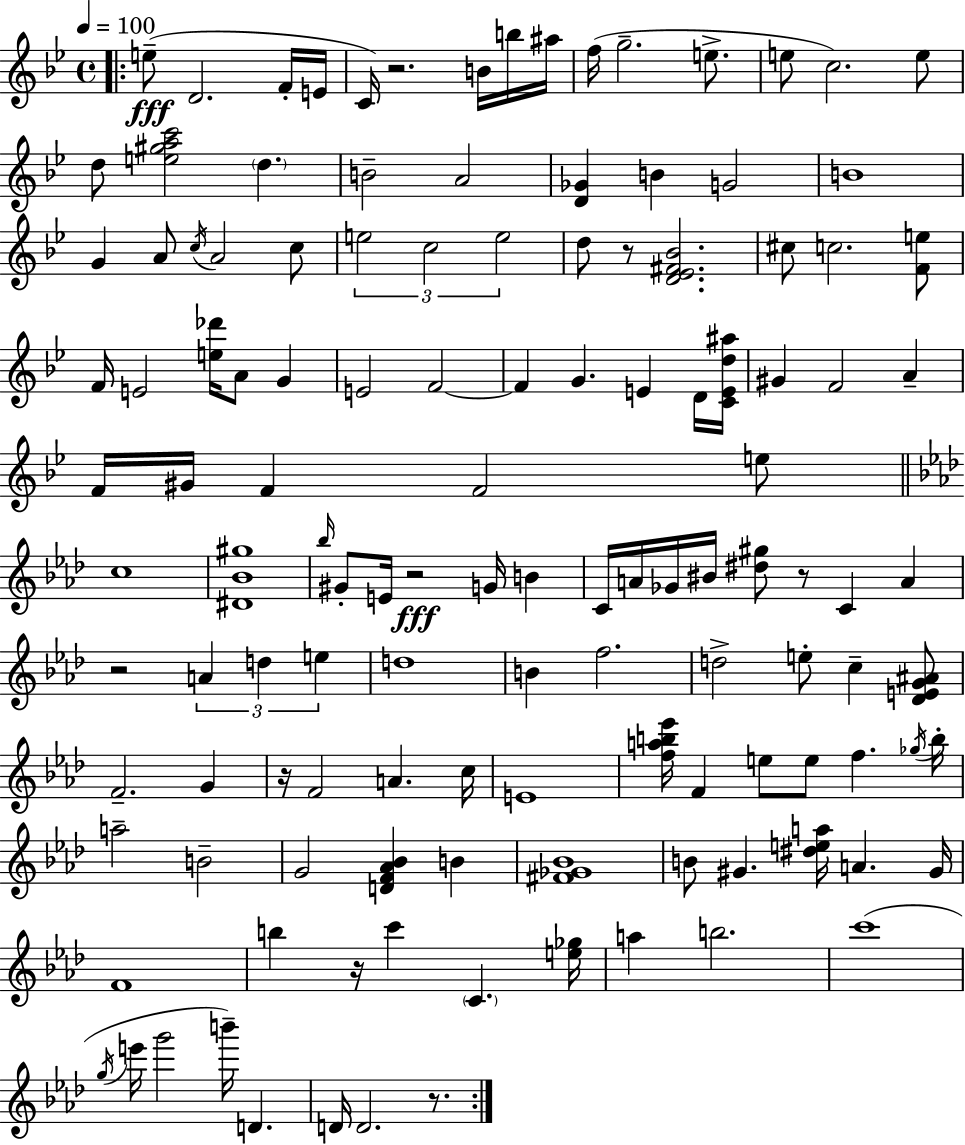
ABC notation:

X:1
T:
M:C
L:1/8
Q:1/4=100
K:Bb
|: (!fff!!tenuto!=e D6 .F/2 =E/2 | C/2) z6 =B/2 =b/2 ^a/2 | (f/2 !tenuto!g6 !accent!=e3/2 | =e c6) =e |
d [=e^gac']4 d3 | !tenuto!=B4 A4 | [D_G]2 =B2 =G4 | =B8 |
G2 A {/c/2} A4 c | (3=e4 c4 =e4 | d z [DE^FB]6 | ^c =c6 [F=e] |
F/2 =E4 [=e_d']/2 A G2 | =E4 F4- | F2 G3 =E2 D/2 [C=Ed^a]/2 | ^G2 F4 !tenuto!A2 |
F/2 ^G/2 F2 F4 =e ||
K:Fm
c8 | [^DB^g]8 | {b/2} .^G =E/2 !fff!z4 =G/2 =B2 | C/2 =A/2 _G/2 ^B/2 [^d^g] z C2 =A2 |
z4 (3=A2 =d2 =e2 | =d8 | =B2 f6 | !accent!=d4 .=e !tenuto!c2 [_D=EG^A] |
!tenuto!F6 G2 | z/2 F4 =A3 c/2 | =E8 | [f=a=be']/2 F2 =e =e f3 {/_g/2} .=b/2 |
!tenuto!=a4 !tenuto!=B4 | G4 [=DFAB]2 =B2 | [^F_GB]8 | =B ^G3 [^d=e=a]/2 =A3 ^G/2 |
F8 | =b2 z/2 c'2 C3 [=e_g]/2 | =a2 =b6 | (c'8 |
{/g/2} =e'/2 g'4 !tenuto!=b'/2) =D3 | =D/2 =D6 z3/2 :|